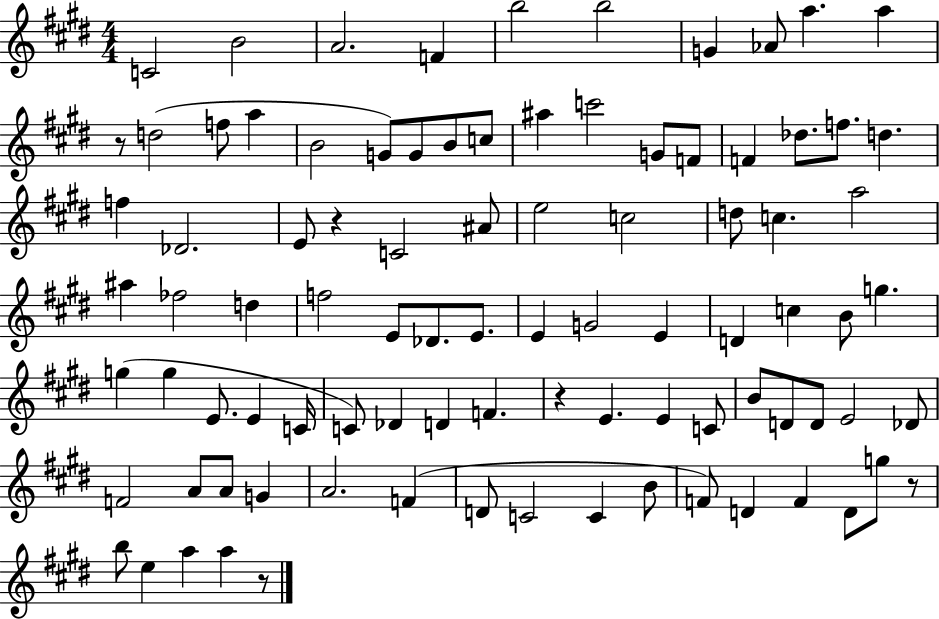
{
  \clef treble
  \numericTimeSignature
  \time 4/4
  \key e \major
  c'2 b'2 | a'2. f'4 | b''2 b''2 | g'4 aes'8 a''4. a''4 | \break r8 d''2( f''8 a''4 | b'2 g'8) g'8 b'8 c''8 | ais''4 c'''2 g'8 f'8 | f'4 des''8. f''8. d''4. | \break f''4 des'2. | e'8 r4 c'2 ais'8 | e''2 c''2 | d''8 c''4. a''2 | \break ais''4 fes''2 d''4 | f''2 e'8 des'8. e'8. | e'4 g'2 e'4 | d'4 c''4 b'8 g''4. | \break g''4( g''4 e'8. e'4 c'16 | c'8) des'4 d'4 f'4. | r4 e'4. e'4 c'8 | b'8 d'8 d'8 e'2 des'8 | \break f'2 a'8 a'8 g'4 | a'2. f'4( | d'8 c'2 c'4 b'8 | f'8) d'4 f'4 d'8 g''8 r8 | \break b''8 e''4 a''4 a''4 r8 | \bar "|."
}